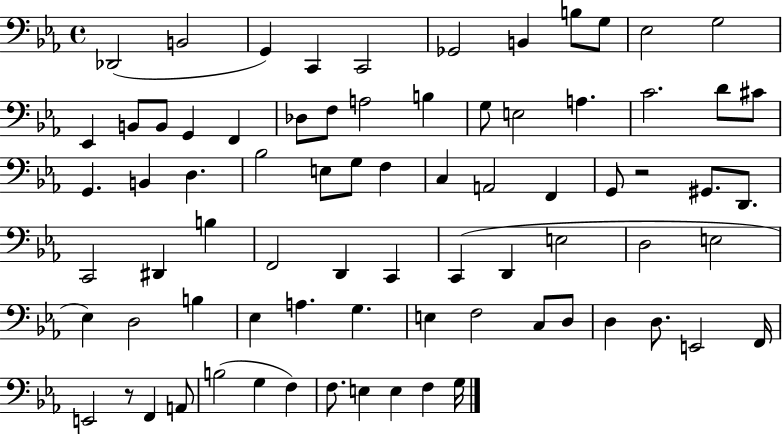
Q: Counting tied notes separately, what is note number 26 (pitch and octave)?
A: C#4